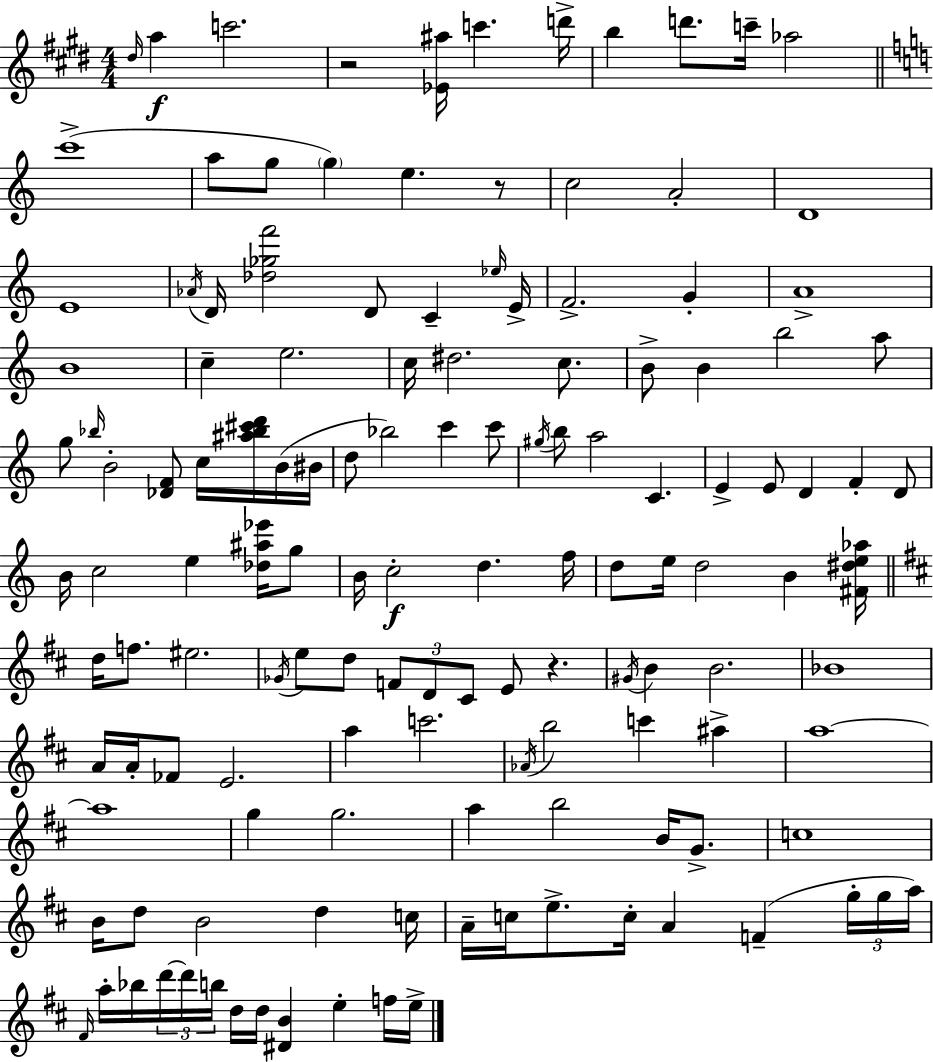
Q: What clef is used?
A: treble